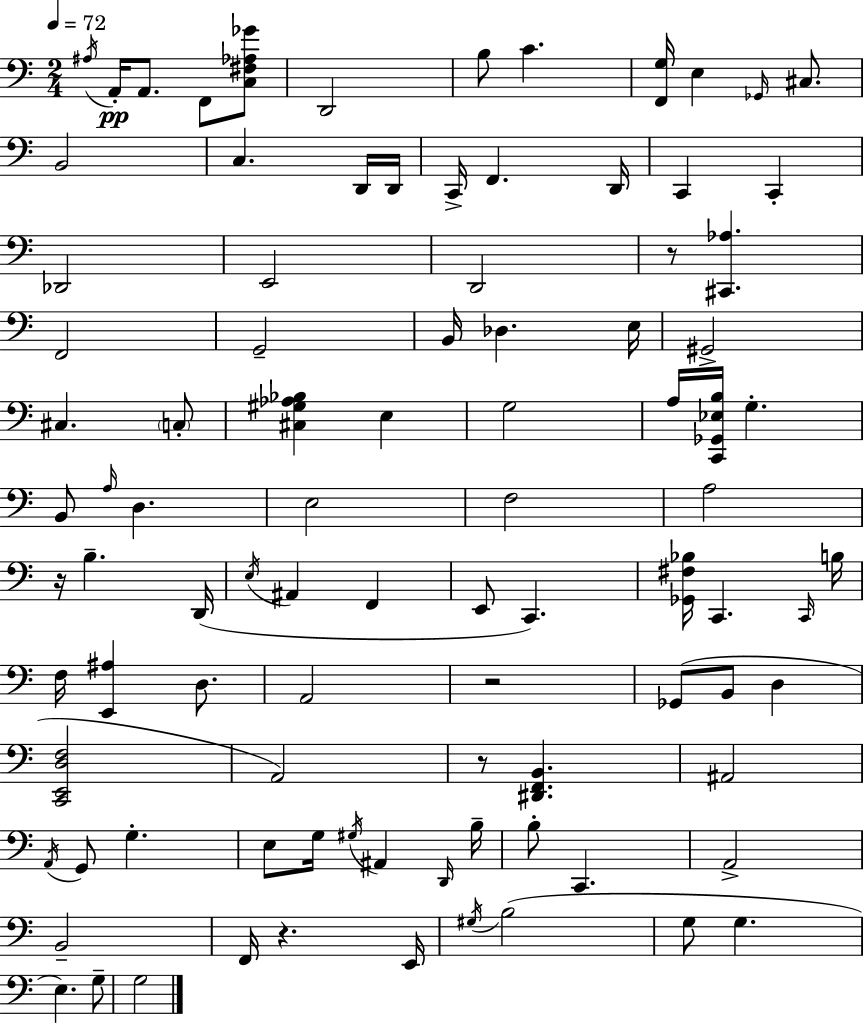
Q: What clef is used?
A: bass